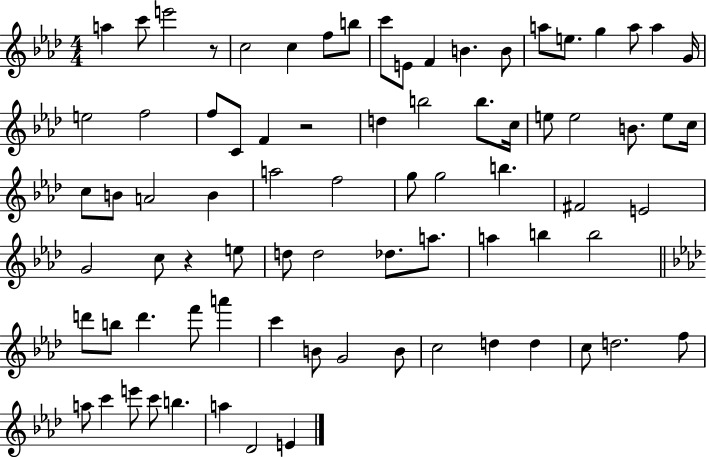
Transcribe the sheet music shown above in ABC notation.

X:1
T:
M:4/4
L:1/8
K:Ab
=a2 c' =e'4 z | c4 c2 f =b | c' =E F2 =B3 =B | =a =e3/2 g2 =a =a2 G/2 |
=e4 f4 | f C F2 z4 | =d2 =b4 =b3/2 c/2 | =e =e4 =B3/2 =e c/2 |
c =B =A4 =B2 | =a4 f4 | g g4 =b3 | ^F4 =E4 |
G4 c z2 =e | =d =d4 _d3/2 =a3/2 | =a2 =b2 =b4 ||
K:Fm
=d' =b =d'3 f' =a'2 | c'2 =B G4 =B | c4 =d2 =d2 | c =d6 f |
=a c'2 =e' c' =b3 | =a2 D4 =E2 |]